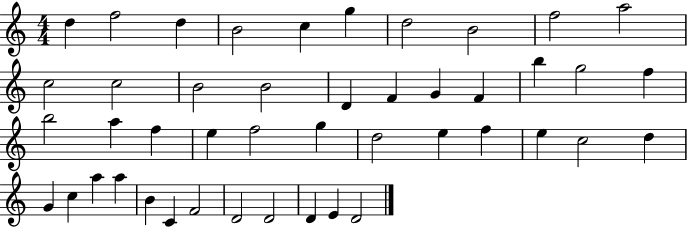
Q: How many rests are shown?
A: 0